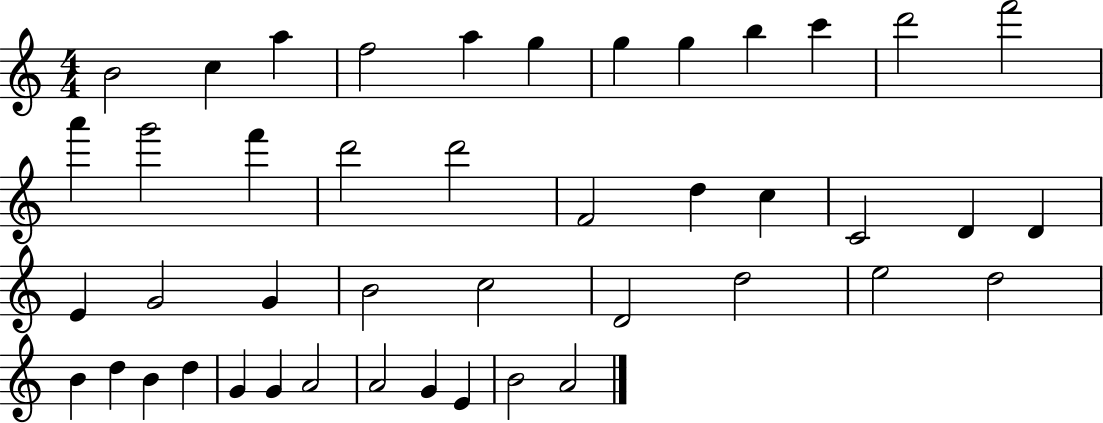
{
  \clef treble
  \numericTimeSignature
  \time 4/4
  \key c \major
  b'2 c''4 a''4 | f''2 a''4 g''4 | g''4 g''4 b''4 c'''4 | d'''2 f'''2 | \break a'''4 g'''2 f'''4 | d'''2 d'''2 | f'2 d''4 c''4 | c'2 d'4 d'4 | \break e'4 g'2 g'4 | b'2 c''2 | d'2 d''2 | e''2 d''2 | \break b'4 d''4 b'4 d''4 | g'4 g'4 a'2 | a'2 g'4 e'4 | b'2 a'2 | \break \bar "|."
}